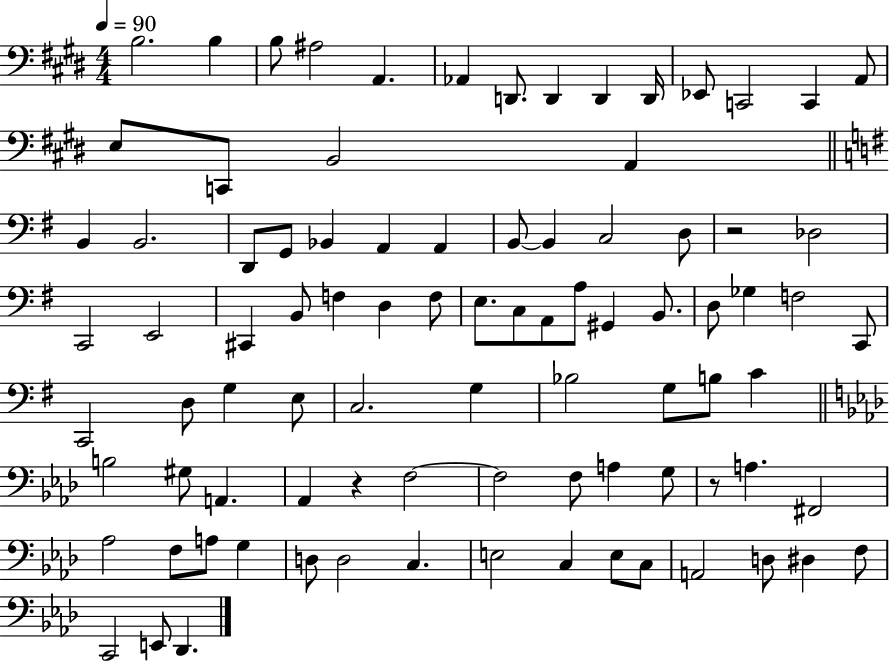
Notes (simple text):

B3/h. B3/q B3/e A#3/h A2/q. Ab2/q D2/e. D2/q D2/q D2/s Eb2/e C2/h C2/q A2/e E3/e C2/e B2/h A2/q B2/q B2/h. D2/e G2/e Bb2/q A2/q A2/q B2/e B2/q C3/h D3/e R/h Db3/h C2/h E2/h C#2/q B2/e F3/q D3/q F3/e E3/e. C3/e A2/e A3/e G#2/q B2/e. D3/e Gb3/q F3/h C2/e C2/h D3/e G3/q E3/e C3/h. G3/q Bb3/h G3/e B3/e C4/q B3/h G#3/e A2/q. Ab2/q R/q F3/h F3/h F3/e A3/q G3/e R/e A3/q. F#2/h Ab3/h F3/e A3/e G3/q D3/e D3/h C3/q. E3/h C3/q E3/e C3/e A2/h D3/e D#3/q F3/e C2/h E2/e Db2/q.